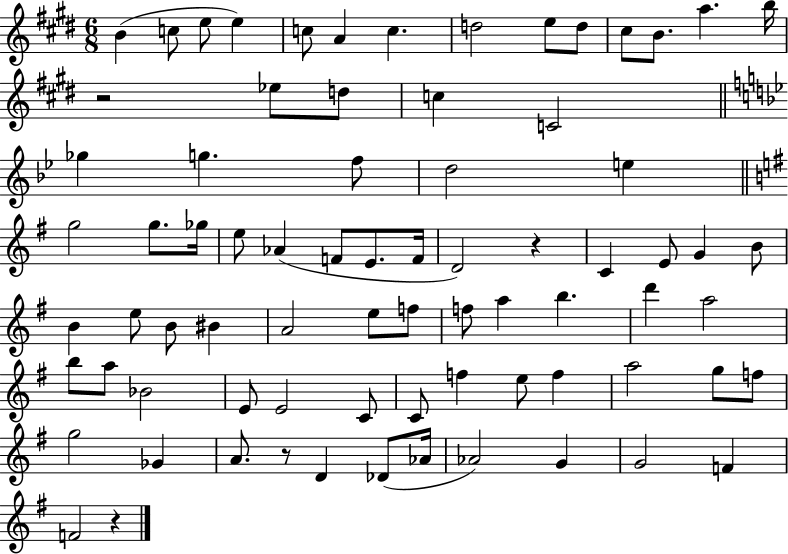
{
  \clef treble
  \numericTimeSignature
  \time 6/8
  \key e \major
  b'4( c''8 e''8 e''4) | c''8 a'4 c''4. | d''2 e''8 d''8 | cis''8 b'8. a''4. b''16 | \break r2 ees''8 d''8 | c''4 c'2 | \bar "||" \break \key g \minor ges''4 g''4. f''8 | d''2 e''4 | \bar "||" \break \key g \major g''2 g''8. ges''16 | e''8 aes'4( f'8 e'8. f'16 | d'2) r4 | c'4 e'8 g'4 b'8 | \break b'4 e''8 b'8 bis'4 | a'2 e''8 f''8 | f''8 a''4 b''4. | d'''4 a''2 | \break b''8 a''8 bes'2 | e'8 e'2 c'8 | c'8 f''4 e''8 f''4 | a''2 g''8 f''8 | \break g''2 ges'4 | a'8. r8 d'4 des'8( aes'16 | aes'2) g'4 | g'2 f'4 | \break f'2 r4 | \bar "|."
}